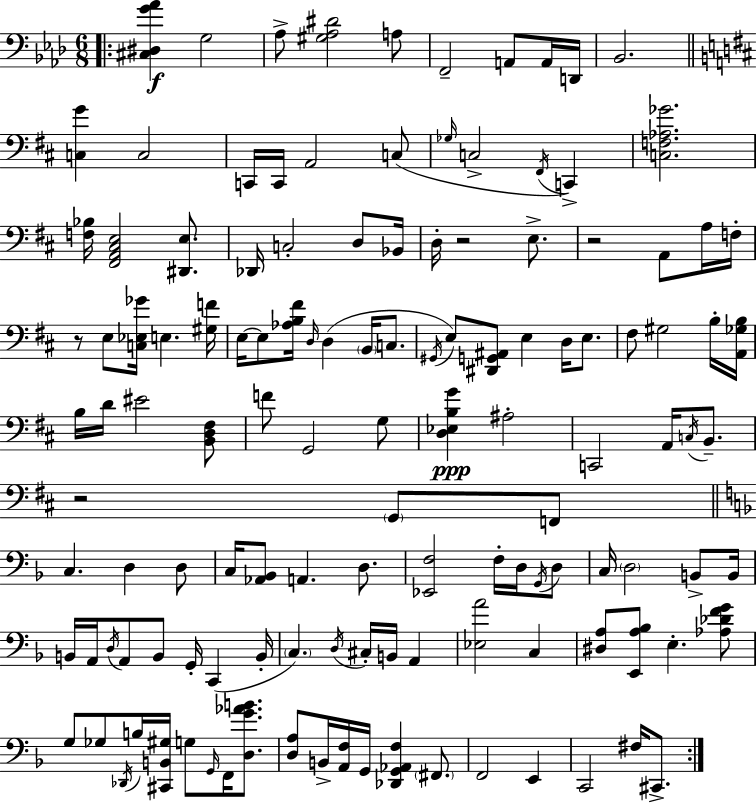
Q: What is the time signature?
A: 6/8